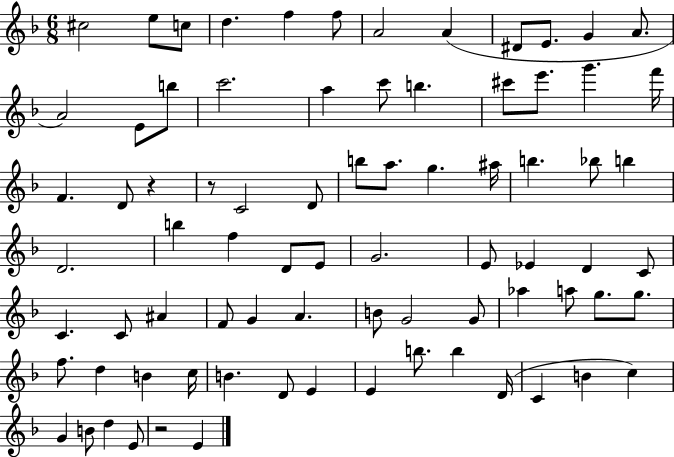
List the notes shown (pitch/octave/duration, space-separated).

C#5/h E5/e C5/e D5/q. F5/q F5/e A4/h A4/q D#4/e E4/e. G4/q A4/e. A4/h E4/e B5/e C6/h. A5/q C6/e B5/q. C#6/e E6/e. G6/q. F6/s F4/q. D4/e R/q R/e C4/h D4/e B5/e A5/e. G5/q. A#5/s B5/q. Bb5/e B5/q D4/h. B5/q F5/q D4/e E4/e G4/h. E4/e Eb4/q D4/q C4/e C4/q. C4/e A#4/q F4/e G4/q A4/q. B4/e G4/h G4/e Ab5/q A5/e G5/e. G5/e. F5/e. D5/q B4/q C5/s B4/q. D4/e E4/q E4/q B5/e. B5/q D4/s C4/q B4/q C5/q G4/q B4/e D5/q E4/e R/h E4/q